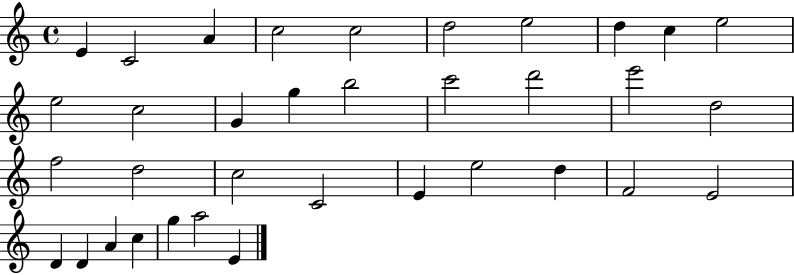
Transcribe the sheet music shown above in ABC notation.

X:1
T:
M:C
L:1/8
K:C
E2 C4 A2 | c4 c4 | d4 e4 | d2 c2 e4 |
e4 c4 | G2 g2 b4 | c'4 d'4 | e'4 d4 |
f4 d4 | c4 C4 | E2 e4 d2 | F4 E4 |
D2 D2 A2 c2 | g2 a4 E2 |]